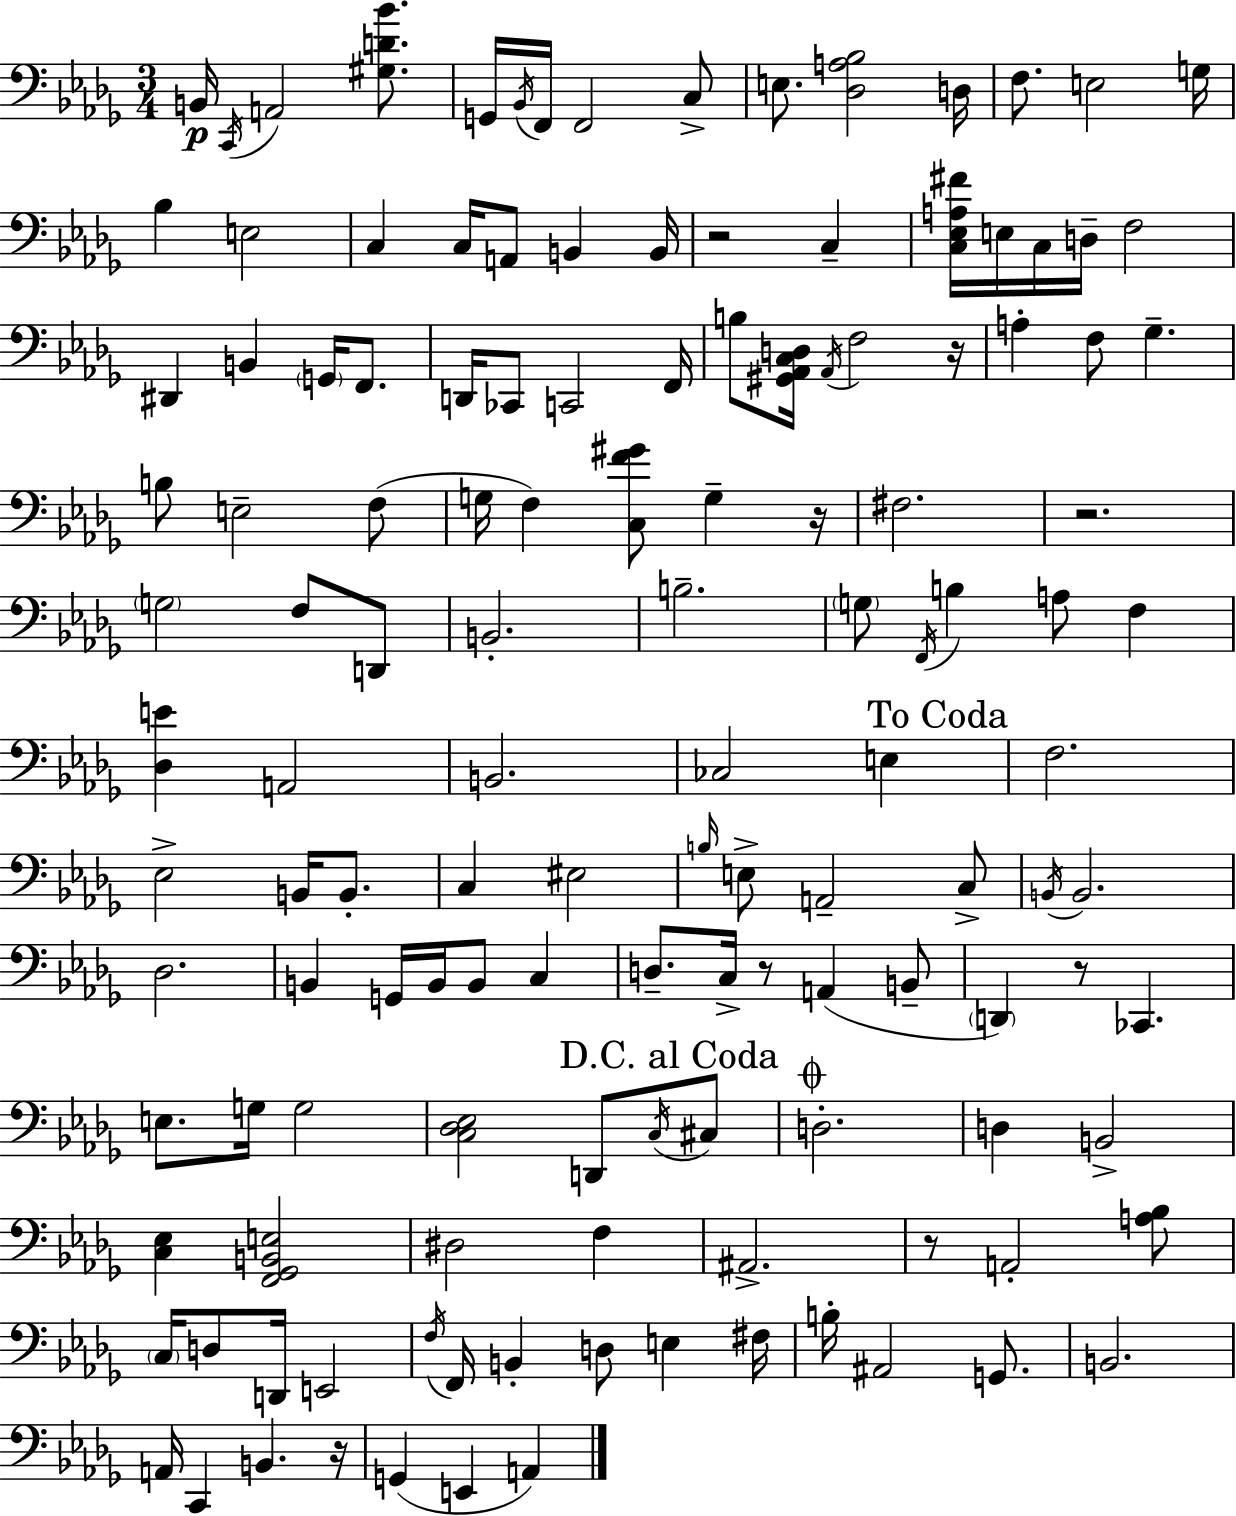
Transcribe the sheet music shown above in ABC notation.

X:1
T:
M:3/4
L:1/8
K:Bbm clef=bass
!p!=B,,/2 {/C,,/2} =A,,4 [^G,=D_B]3/2 | =G,,/2 {/B,,/2} F,,/2 F,,4 !accent!C, | =E,3/2 [D,=A,B,]4 =D,/2 | F,3/2 =E,4 =G,/2 |
B,2 =E,4 | C,2 C,/2 =A,, =B,,2 =B,,/2 | z4 !tenuto!C,2 | [C,E,=A,^F]/2 =E,/2 C,/2 !tenuto!=D,/2 =F,4 |
^D,,2 =B,,2 =G,,/2 F,,3/2 | =D,,/2 _C,, =C,,4 F,,/2 | =B, [^G,,A,,C,=D,]/2 {/A,,/2} F,4 z/2 | .=A,2 F, !tenuto!G,3 |
=B, !tenuto!=E,4 (F, | =G,/2 F,2) [C,F^G] !tenuto!=G,2 z/2 | ^F,6 | z6 |
=G,4 F, =D,, | .=B,,6 | !tenuto!=B,6 | =G, {/F,,/2} =B,2 =A, F,2 |
[D,=E]2 =A,,4 | =B,,6 | _C,4 =E,2 "^To Coda"| F,6 |
!accent!E,4 =B,,/2 .=B,,3/2 | C,2 ^E,4 | {=B,/2} !accent!=E, !tenuto!=A,,4 !accent!C, | {/=B,,/2} =B,,6 |
D,6 | =B,,2 =G,,/2 =B,,/2 =B,, C,2 | !tenuto!=D,3/2 !accent!C,/2 z (=A,,2 !tenuto!=B,, | =D,,2) z _C,,3 |
=E,3/2 =G,/2 =G,4 | [C,D,E,]4 =D,, {/C,/2} ^C, "^D.C. al Coda"| !coda!.=D,6 | =D,2 !accent!=B,,4 |
[C,E,]2 [F,,G,,=B,,=E,]4 | ^D,4 F,2 | !accent!^A,,6 | z .=A,,4 [=A,B,] |
C,/2 =D, =D,,/2 =E,,4 | {/F,/2} F,,/2 .=B,,2 =D, =E,2 ^F,/2 | .=B,/2 ^A,,4 =G,,3/2 | =B,,6 |
=A,,/2 C,,2 =B,,3 z/2 | (=G,,2 =E,,2 =A,,2) |]